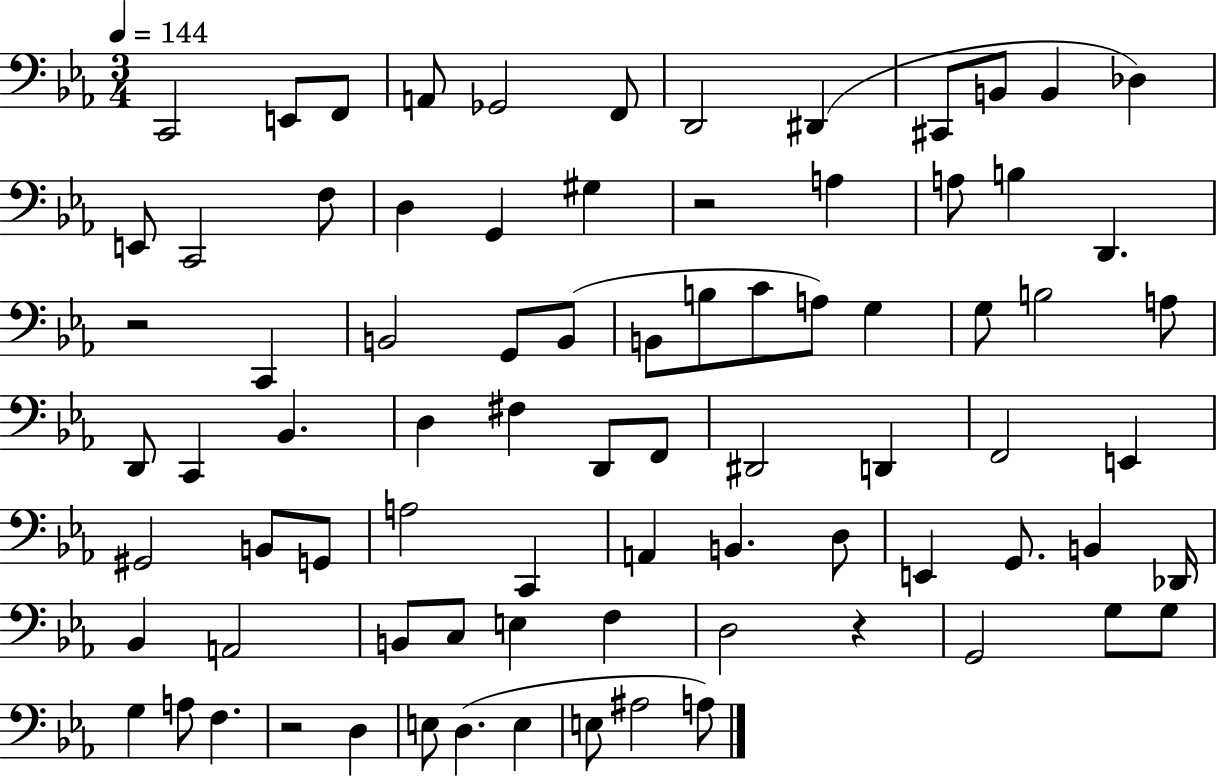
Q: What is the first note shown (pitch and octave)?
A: C2